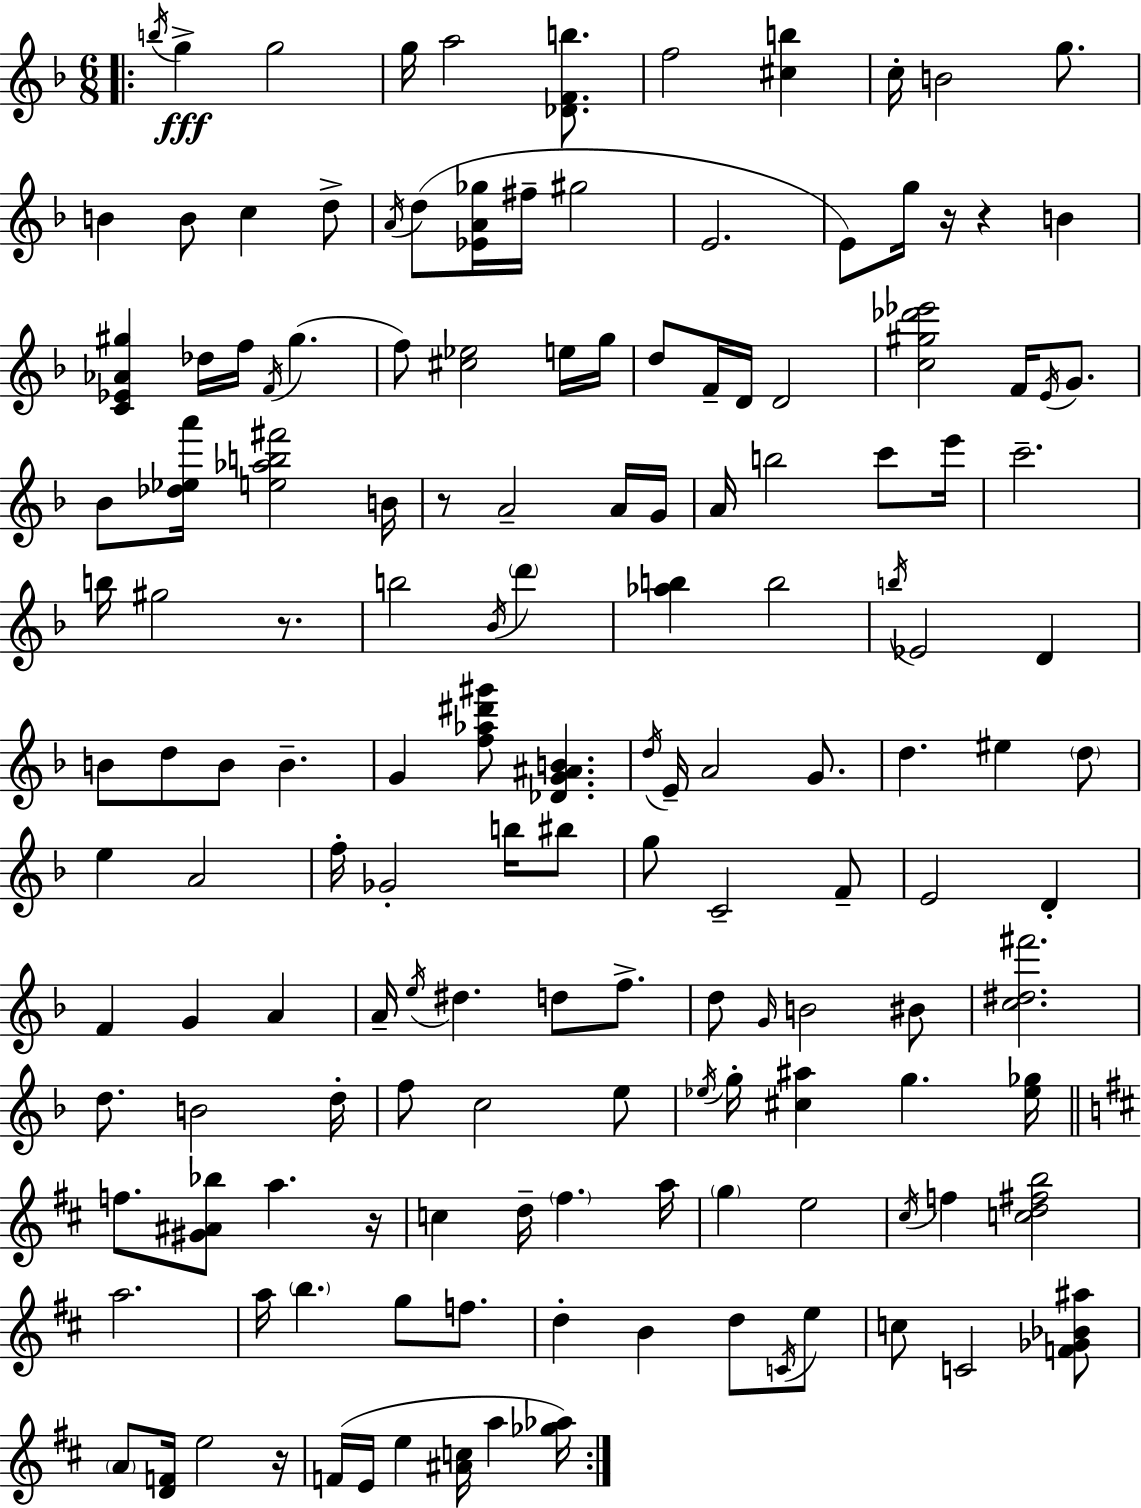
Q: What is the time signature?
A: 6/8